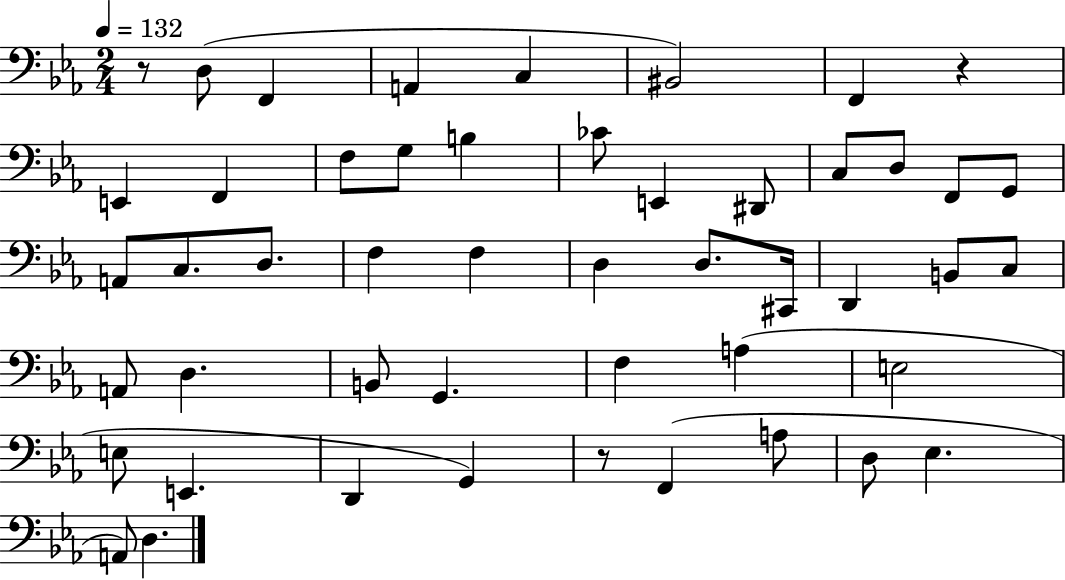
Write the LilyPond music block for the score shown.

{
  \clef bass
  \numericTimeSignature
  \time 2/4
  \key ees \major
  \tempo 4 = 132
  r8 d8( f,4 | a,4 c4 | bis,2) | f,4 r4 | \break e,4 f,4 | f8 g8 b4 | ces'8 e,4 dis,8 | c8 d8 f,8 g,8 | \break a,8 c8. d8. | f4 f4 | d4 d8. cis,16 | d,4 b,8 c8 | \break a,8 d4. | b,8 g,4. | f4 a4( | e2 | \break e8 e,4. | d,4 g,4) | r8 f,4( a8 | d8 ees4. | \break a,8) d4. | \bar "|."
}